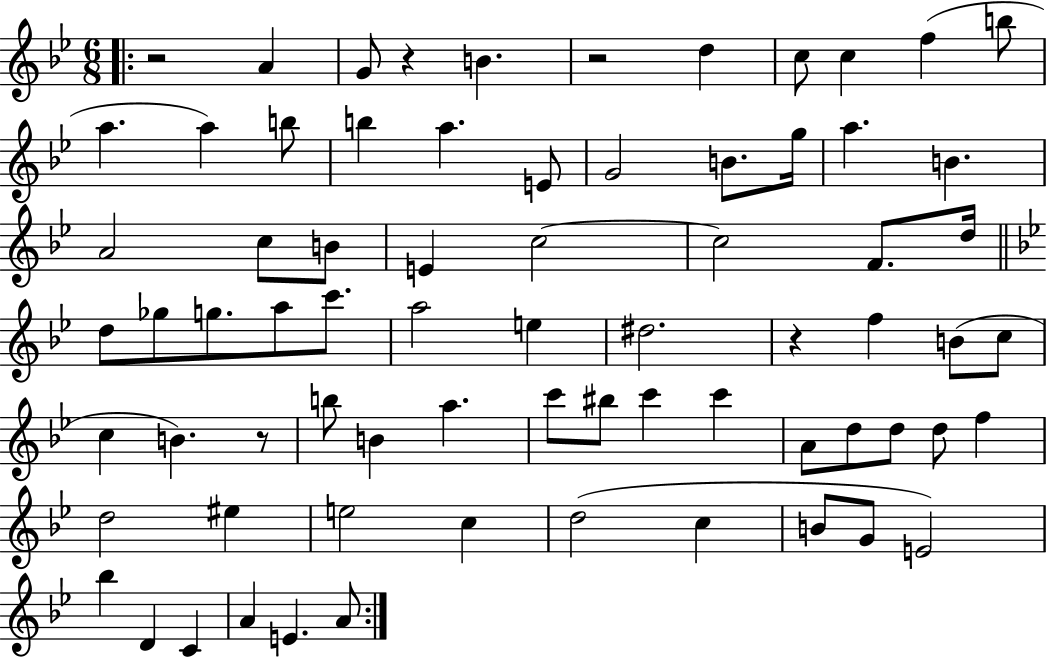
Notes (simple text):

R/h A4/q G4/e R/q B4/q. R/h D5/q C5/e C5/q F5/q B5/e A5/q. A5/q B5/e B5/q A5/q. E4/e G4/h B4/e. G5/s A5/q. B4/q. A4/h C5/e B4/e E4/q C5/h C5/h F4/e. D5/s D5/e Gb5/e G5/e. A5/e C6/e. A5/h E5/q D#5/h. R/q F5/q B4/e C5/e C5/q B4/q. R/e B5/e B4/q A5/q. C6/e B#5/e C6/q C6/q A4/e D5/e D5/e D5/e F5/q D5/h E#5/q E5/h C5/q D5/h C5/q B4/e G4/e E4/h Bb5/q D4/q C4/q A4/q E4/q. A4/e